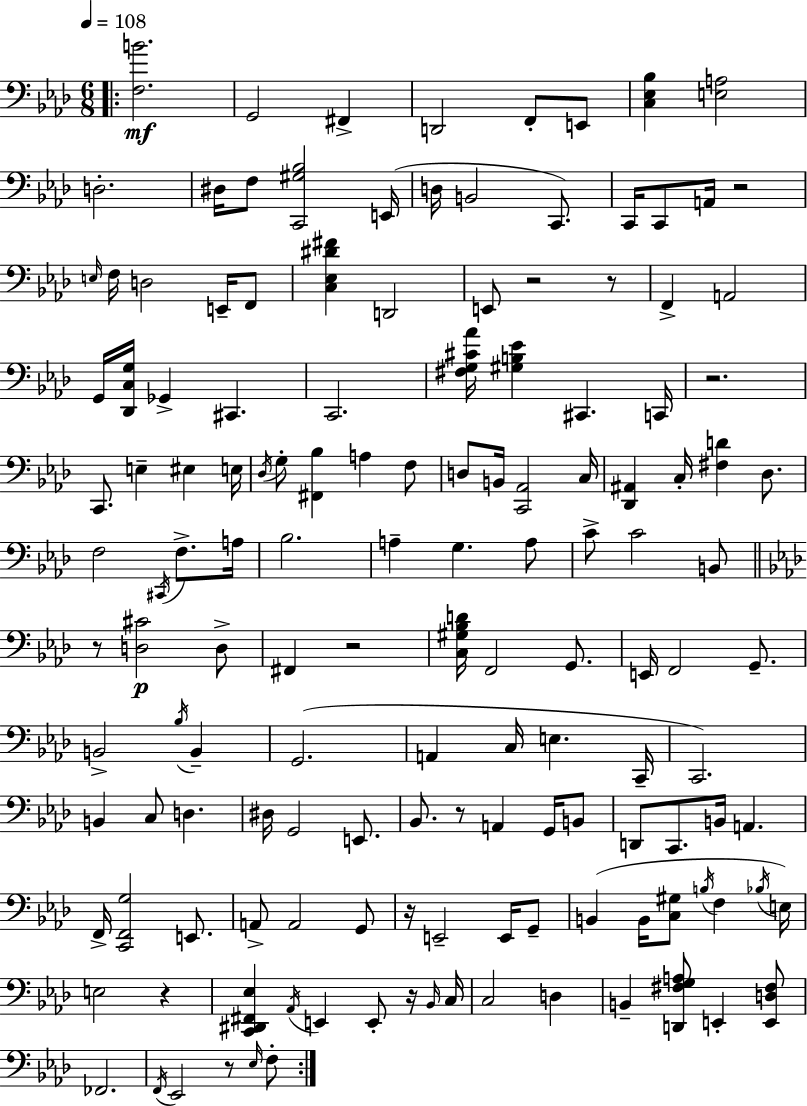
X:1
T:
M:6/8
L:1/8
Q:1/4=108
K:Ab clef=bass
|: !mf![F,=B]6 | G,,4 !accent!^F,,2 | =D,,4 .F,, =E,, | [C,E,B,]2 [=E,=A,]4 |
.=D,6 | ^D,/2 F, [C,,^G,B,]4 (=E,,/2 | =D,/2 =B,,4 C,,3/2) | C,,/2 C,, =A,,/2 z4 |
{=E,/2} F,/2 =D,4 !tenuto!=E,,/2 F,, | [C,E,^D^F]2 =D,,4 | =E,, z4 z | !accent!F,,2 =A,,4 |
G,,/2 [D,,C,G,]/2 !accent!_G,,2 ^C,,3 | C,,6 | [^F,G,^CA]/2 [^G,=B,E]2 ^C,,3 =C,,/2 | z6 |
C,,3/2 !tenuto!=E,2 ^E,2 =E,/2 | {/D,/2} .G, [^F,,B,]2 =A,2 =F, | =D, =B,,/2 [C,,A,,]4 C,/2 | [D,,^A,,]2 .C,/2 [^F,=D]2 _D,3/2 |
F,4 {/^C,,/2} !accent!F,3/2 =A,/2 | B,6 | !tenuto!=A,2 G,3 =A, | !accent!C C4 =B,, ||
K:Fm clef=bass
z !p![=D,^C]4 !accent!=D, | ^F,,2 z4 | [C,^G,B,=D]/2 F,,4 =G,,3/2 | =E,,/2 F,,4 !tenuto!G,,3/2 |
!accent!=B,,4 {/_B,/2} !tenuto!=B,,2 | (G,,6 | =A,,2 C,/2 =E,3 !tenuto!C,,/2 | C,,6) |
=B,,2 C, =D,3 | ^D,/2 G,,4 =E,,3/2 | B,,3/2 z =A,,2 G,,/2 =B,, | =D,, C,,3/2 =B,,/2 =A,,3 |
!accent!F,,/2 [C,,F,,G,]4 =E,,3/2 | !accent!=A,, =A,,4 G,, | z/2 !tenuto!=E,,4 =E,,/2 !tenuto!G,, | (=B,,2 =B,,/2 [C,^G,] {/=B,/2} F,2 {/_B,/2} =E,/2) |
=E,4 z2 | [C,,^D,,^F,,E,]2 {/A,,/2} =E,,2 .=E,, z/2 {B,,/2} C,/2 | C,4 =D,2 | !tenuto!=B,,2 [=D,,^F,G,=A,] .=E,,2 [=E,,=D,^F,] |
_F,,6 | {/F,,/2} E,,4 z {E,/2} .F, :|